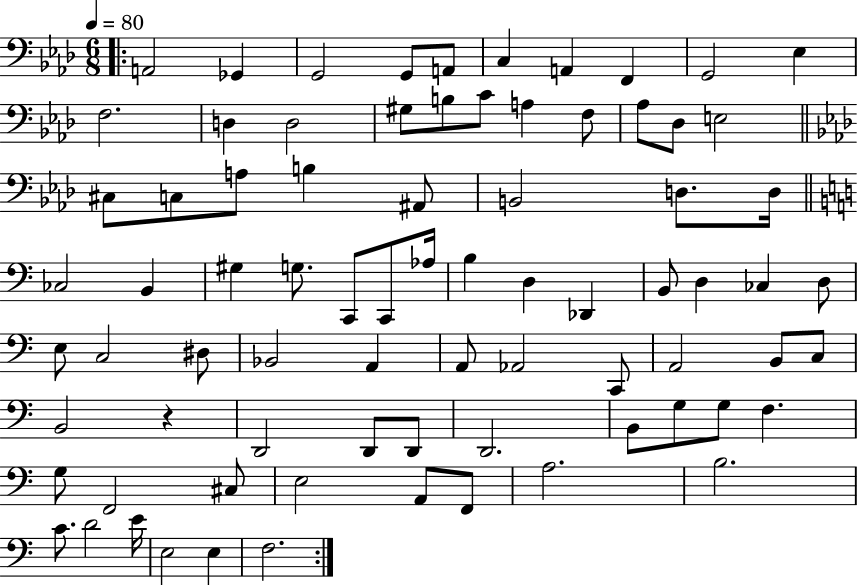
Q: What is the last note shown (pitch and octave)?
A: F3